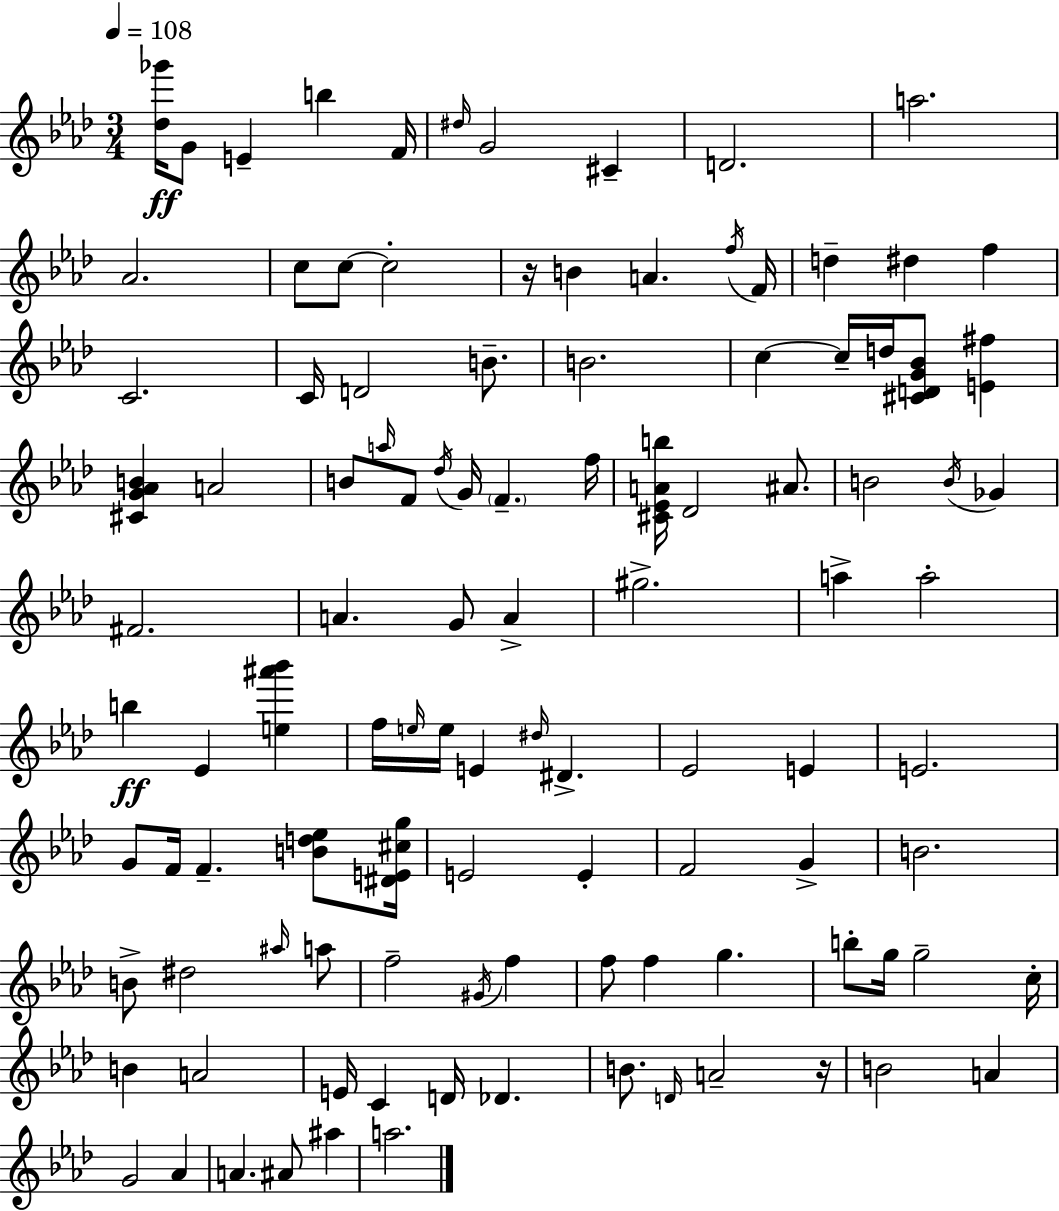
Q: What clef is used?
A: treble